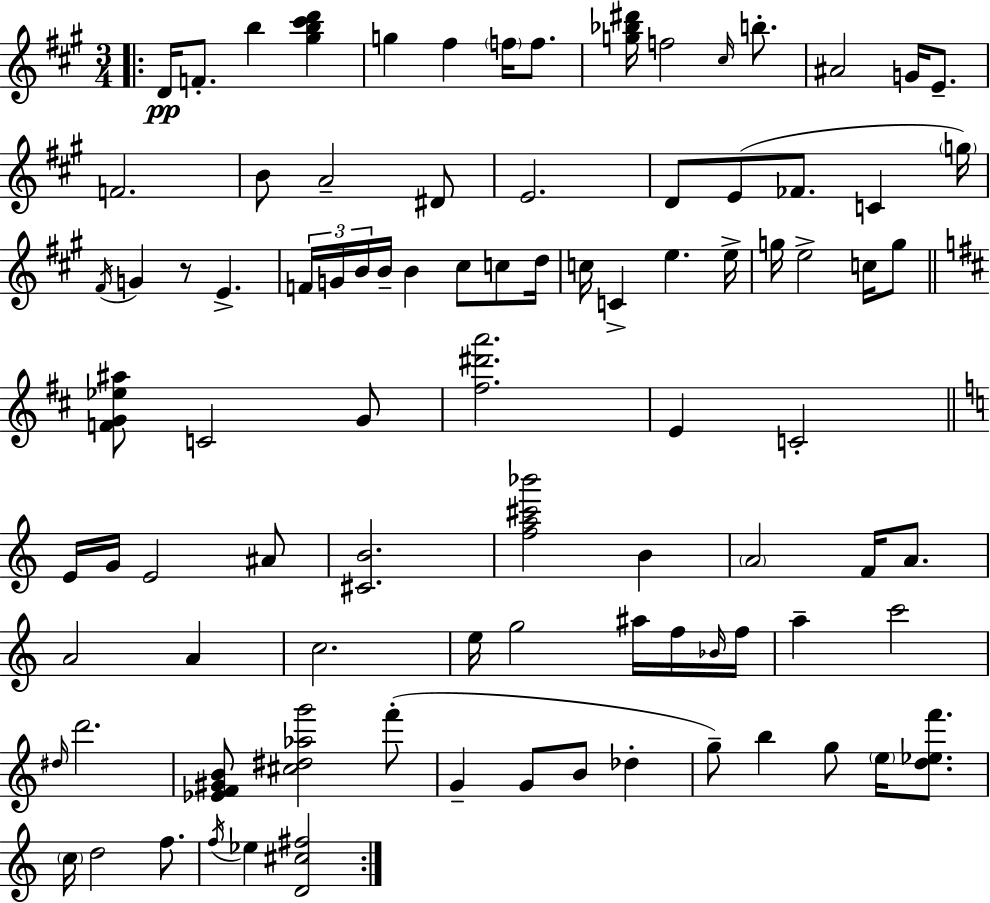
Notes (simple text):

D4/s F4/e. B5/q [G#5,B5,C#6,D6]/q G5/q F#5/q F5/s F5/e. [G5,Bb5,D#6]/s F5/h {C#5/s} B5/e. A#4/h G4/s E4/e. F4/h. B4/e A4/h D#4/e E4/h. D4/e E4/e Fb4/e. C4/q G5/s {F#4/s} G4/q R/e E4/q. 3(F4/s G4/s B4/s) B4/s B4/q C#5/e C5/e D5/s C5/s C4/q E5/q. E5/s G5/s E5/h C5/s G5/e [F4,G4,Eb5,A#5]/e C4/h G4/e [F#5,D#6,A6]/h. E4/q C4/h E4/s G4/s E4/h A#4/e [C#4,B4]/h. [F5,A5,C#6,Bb6]/h B4/q A4/h F4/s A4/e. A4/h A4/q C5/h. E5/s G5/h A#5/s F5/s {Bb4/s} F5/s A5/q C6/h {D#5/s} D6/h. [Eb4,F4,G#4,B4]/e [C#5,D#5,Ab5,G6]/h F6/e G4/q G4/e B4/e Db5/q G5/e B5/q G5/e E5/s [D5,Eb5,F6]/e. C5/s D5/h F5/e. {F5/s} Eb5/q [D4,C#5,F#5]/h